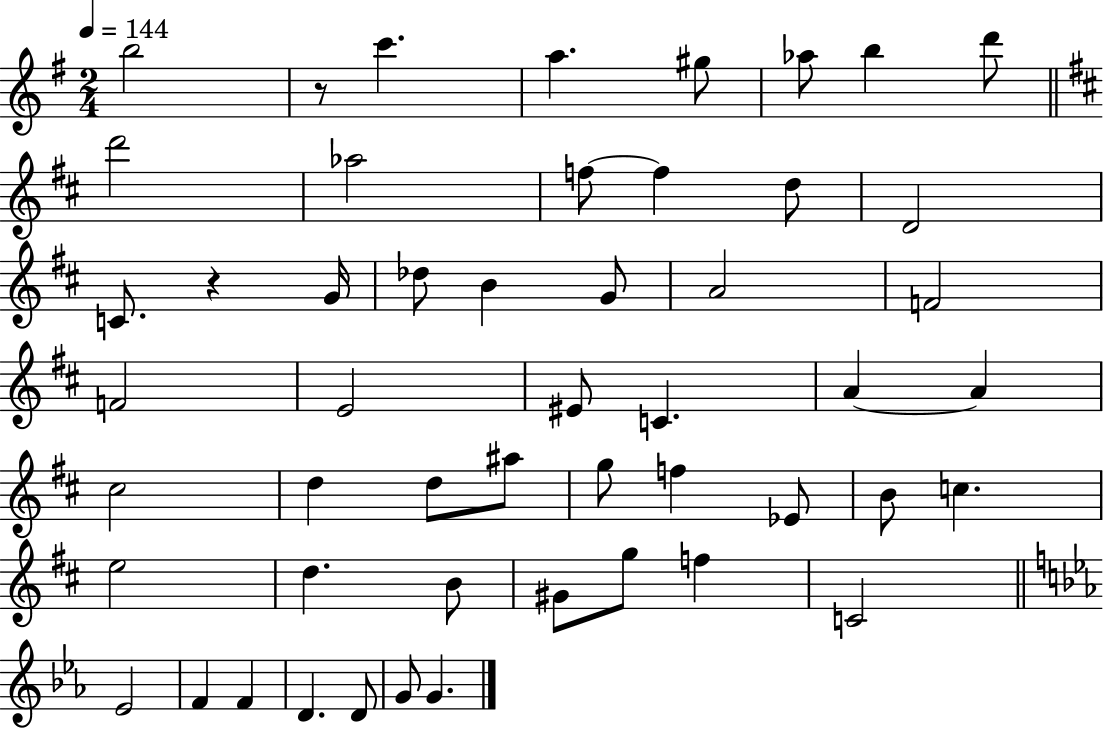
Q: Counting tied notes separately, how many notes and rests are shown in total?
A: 51